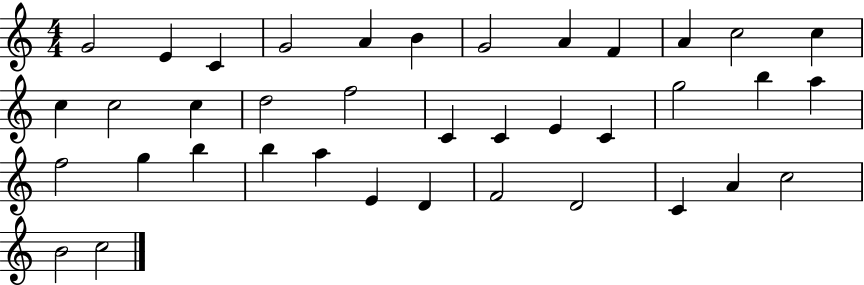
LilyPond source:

{
  \clef treble
  \numericTimeSignature
  \time 4/4
  \key c \major
  g'2 e'4 c'4 | g'2 a'4 b'4 | g'2 a'4 f'4 | a'4 c''2 c''4 | \break c''4 c''2 c''4 | d''2 f''2 | c'4 c'4 e'4 c'4 | g''2 b''4 a''4 | \break f''2 g''4 b''4 | b''4 a''4 e'4 d'4 | f'2 d'2 | c'4 a'4 c''2 | \break b'2 c''2 | \bar "|."
}